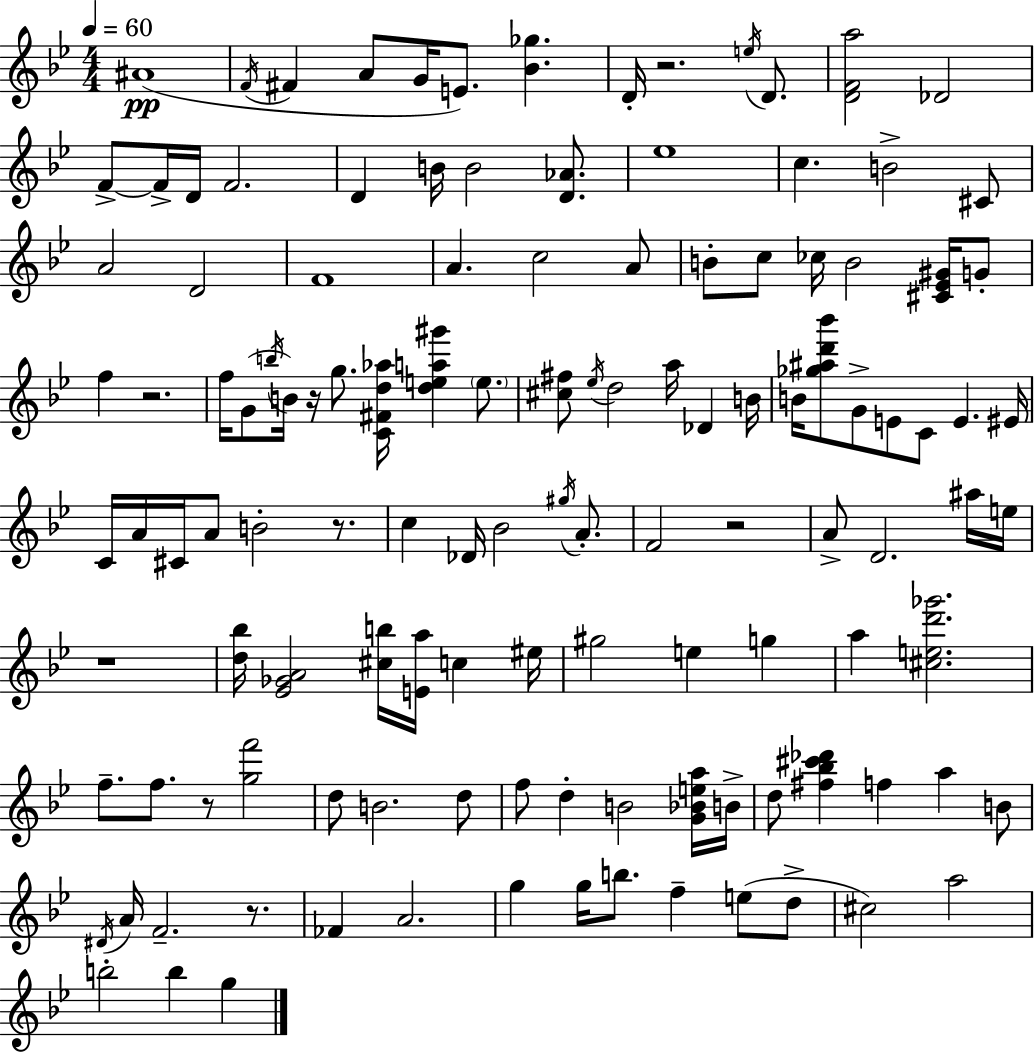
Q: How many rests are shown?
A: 8